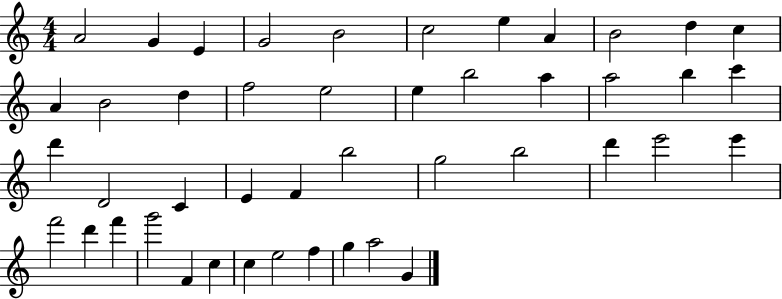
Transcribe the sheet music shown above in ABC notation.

X:1
T:
M:4/4
L:1/8
K:C
A4 G2 E2 | G4 B4 | c4 e2 A2 | B4 d2 c2 |
A2 B4 d2 | f4 e4 | e2 b4 a2 | a4 b2 c'2 |
d'2 D4 C2 | E2 F2 b4 | g4 b4 | d'2 e'4 e'2 |
f'4 d'2 f'2 | g'4 F2 c2 | c2 e4 f2 | g2 a4 G2 |]